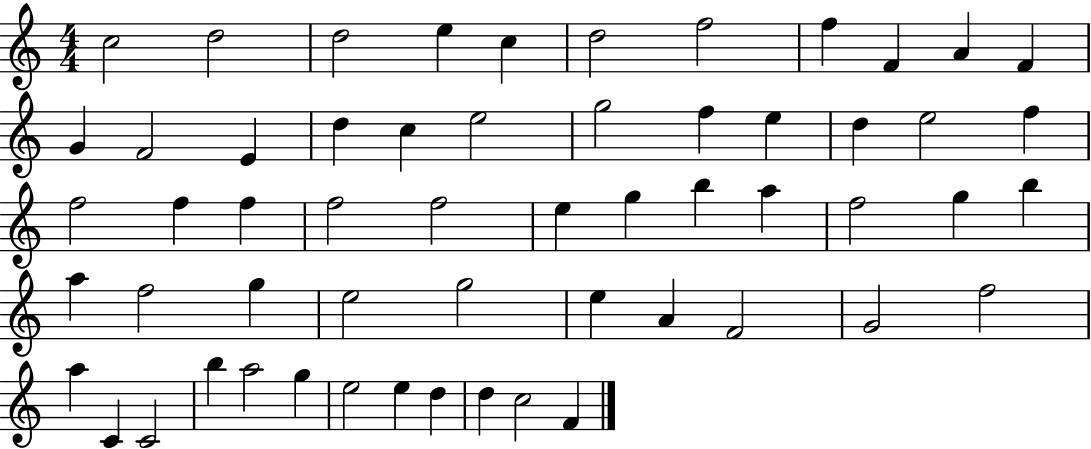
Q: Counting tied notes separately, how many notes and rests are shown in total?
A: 57